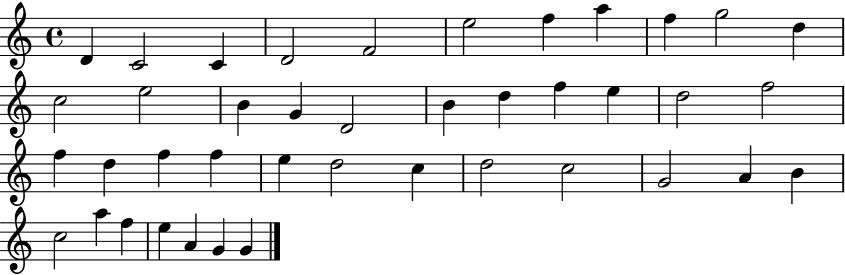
X:1
T:
M:C
L:1/8
K:C
D2 C4 C2 | D4 F4 | e4 f2 a2 | f2 g4 d2 |
c4 e4 | B2 G2 D4 | B2 d2 f2 e2 | d4 f4 |
f2 d2 f2 f2 | e2 d4 c2 | d4 c4 | G4 A2 B2 |
c4 a2 f2 | e2 A2 G2 G2 |]